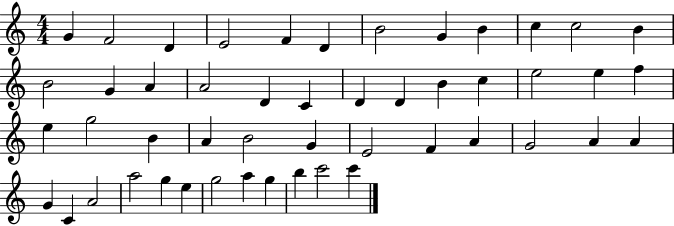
{
  \clef treble
  \numericTimeSignature
  \time 4/4
  \key c \major
  g'4 f'2 d'4 | e'2 f'4 d'4 | b'2 g'4 b'4 | c''4 c''2 b'4 | \break b'2 g'4 a'4 | a'2 d'4 c'4 | d'4 d'4 b'4 c''4 | e''2 e''4 f''4 | \break e''4 g''2 b'4 | a'4 b'2 g'4 | e'2 f'4 a'4 | g'2 a'4 a'4 | \break g'4 c'4 a'2 | a''2 g''4 e''4 | g''2 a''4 g''4 | b''4 c'''2 c'''4 | \break \bar "|."
}